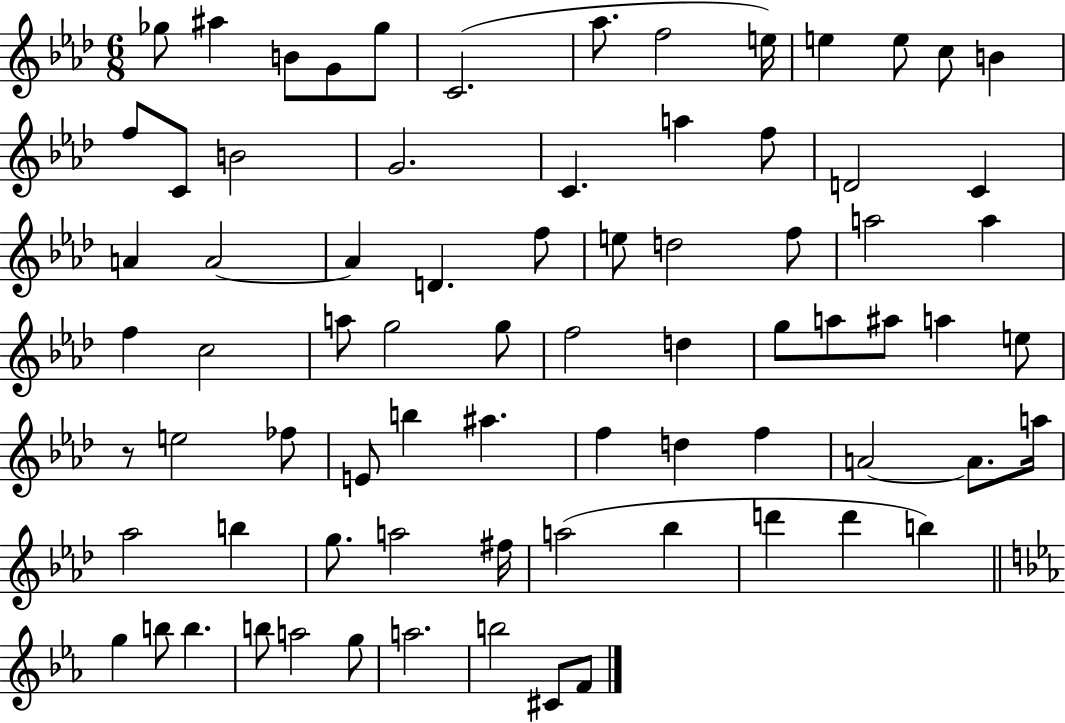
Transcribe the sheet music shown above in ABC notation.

X:1
T:
M:6/8
L:1/8
K:Ab
_g ^a2 =B =G _g | (C6 | a3/2 f4 =e/2) | =e2 =e c =B2 |
f C =B4 | G6 | C3 =a2 f | =D4 C2 |
=A2 =A4- | =A2 =D3 f | =e =d4 f | =a4 =a2 |
f2 c4 | =a g4 g | f4 =d2 | g =a ^a =a2 =e |
z =e4 _f | =E =b2 ^a3 | f2 =d2 f2 | =A4- =A3/2 =a/2 |
a4 =b2 | g3/2 =a4 ^f/2 | (=a4 b2 | =d'2 =d'2 =b2) ||
K:Eb
g2 =b =b3 | =b =a4 g | =a6 | =b4 ^C F |]